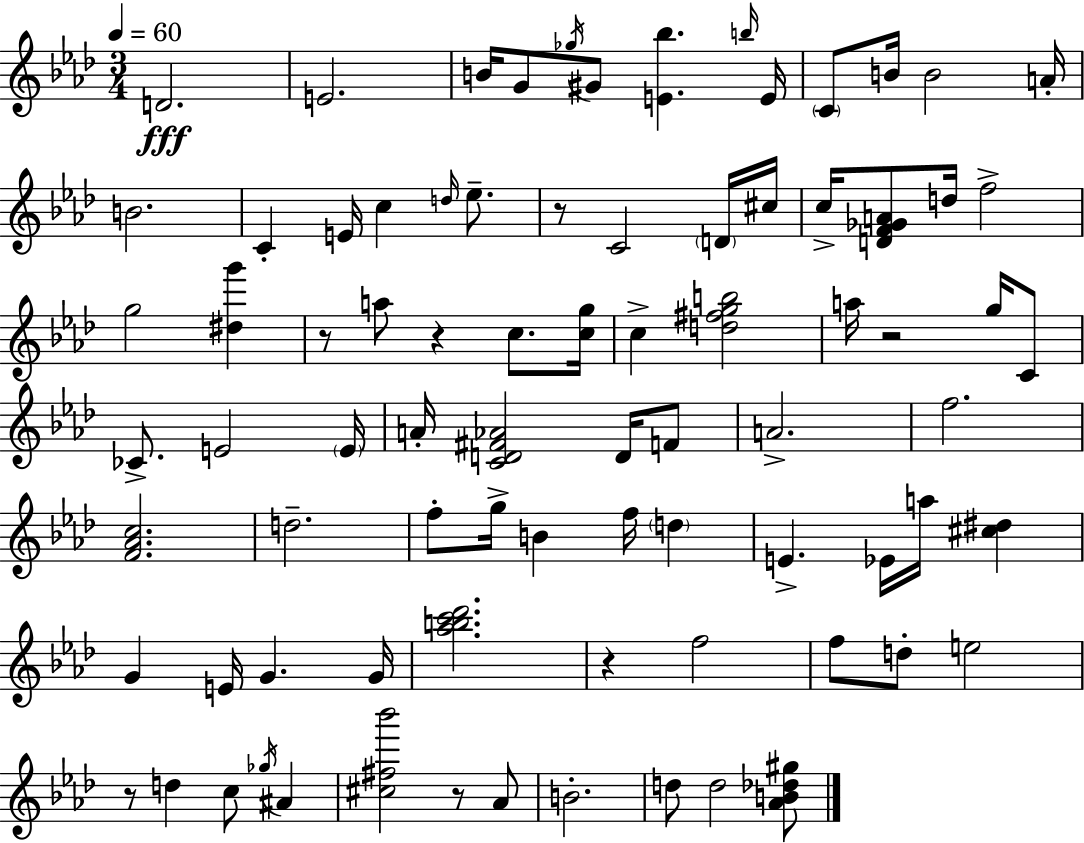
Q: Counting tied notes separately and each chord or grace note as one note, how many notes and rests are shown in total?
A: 82